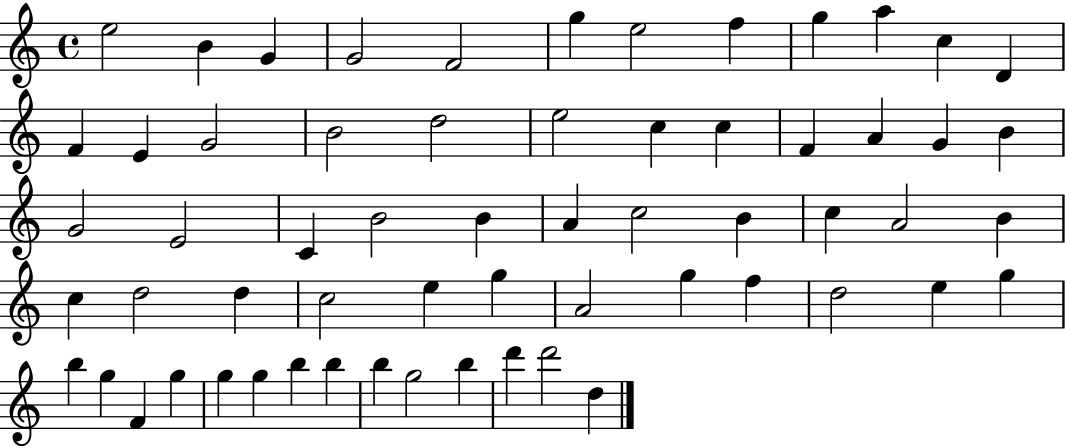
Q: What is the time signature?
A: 4/4